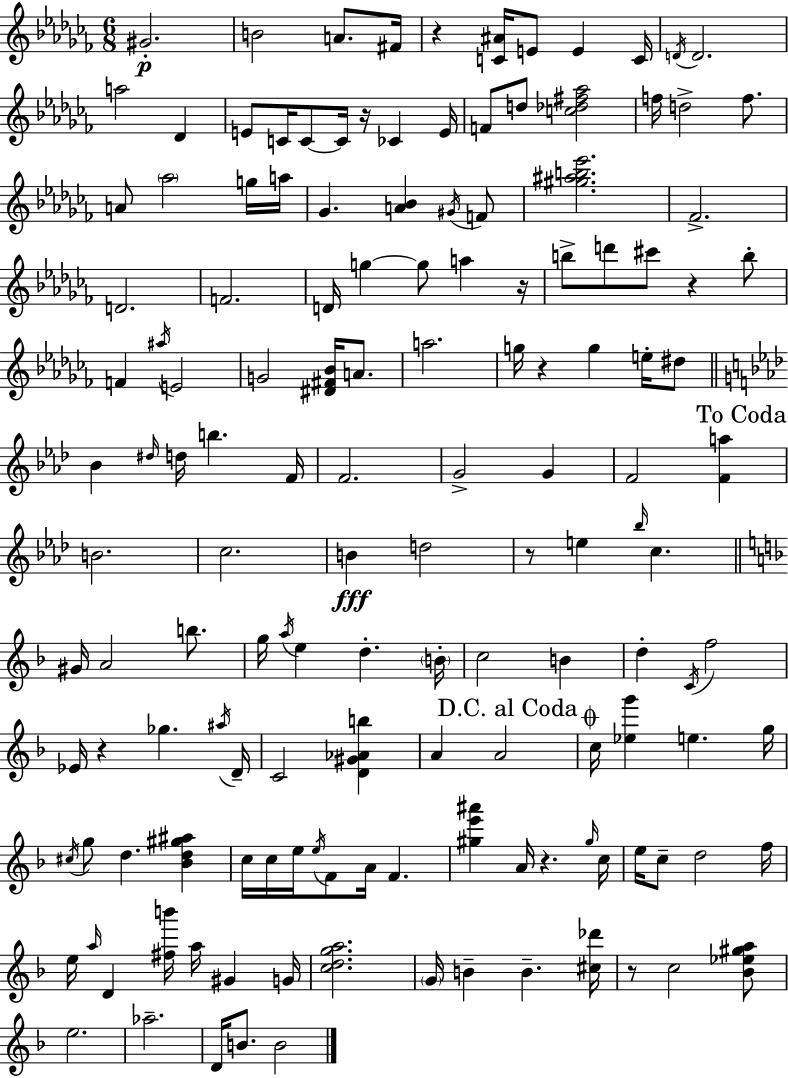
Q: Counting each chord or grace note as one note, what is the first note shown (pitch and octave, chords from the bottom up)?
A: G#4